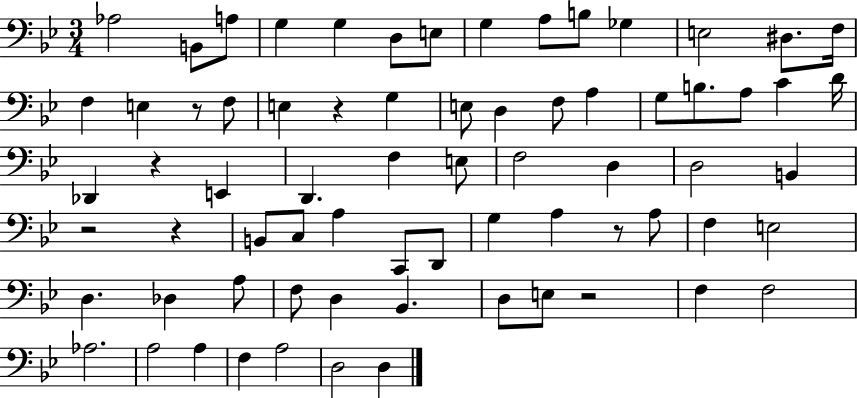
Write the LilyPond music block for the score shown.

{
  \clef bass
  \numericTimeSignature
  \time 3/4
  \key bes \major
  aes2 b,8 a8 | g4 g4 d8 e8 | g4 a8 b8 ges4 | e2 dis8. f16 | \break f4 e4 r8 f8 | e4 r4 g4 | e8 d4 f8 a4 | g8 b8. a8 c'4 d'16 | \break des,4 r4 e,4 | d,4. f4 e8 | f2 d4 | d2 b,4 | \break r2 r4 | b,8 c8 a4 c,8 d,8 | g4 a4 r8 a8 | f4 e2 | \break d4. des4 a8 | f8 d4 bes,4. | d8 e8 r2 | f4 f2 | \break aes2. | a2 a4 | f4 a2 | d2 d4 | \break \bar "|."
}